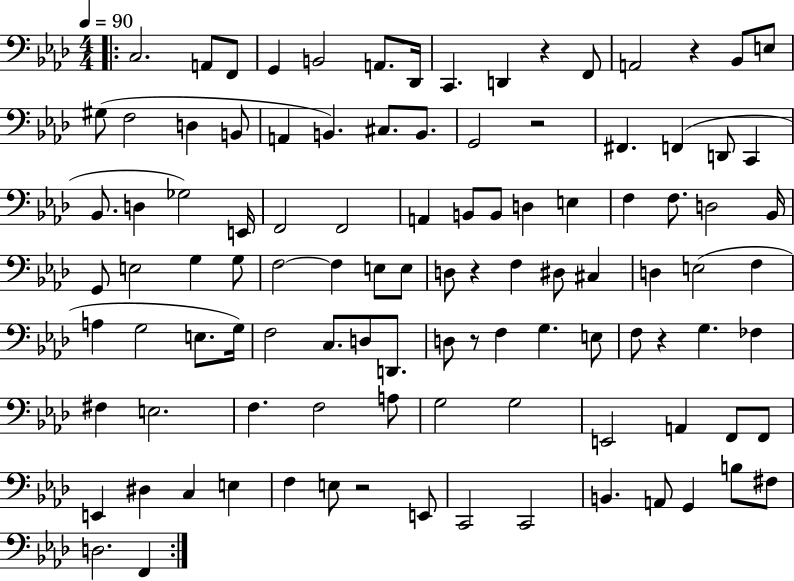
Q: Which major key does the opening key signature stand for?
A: Ab major